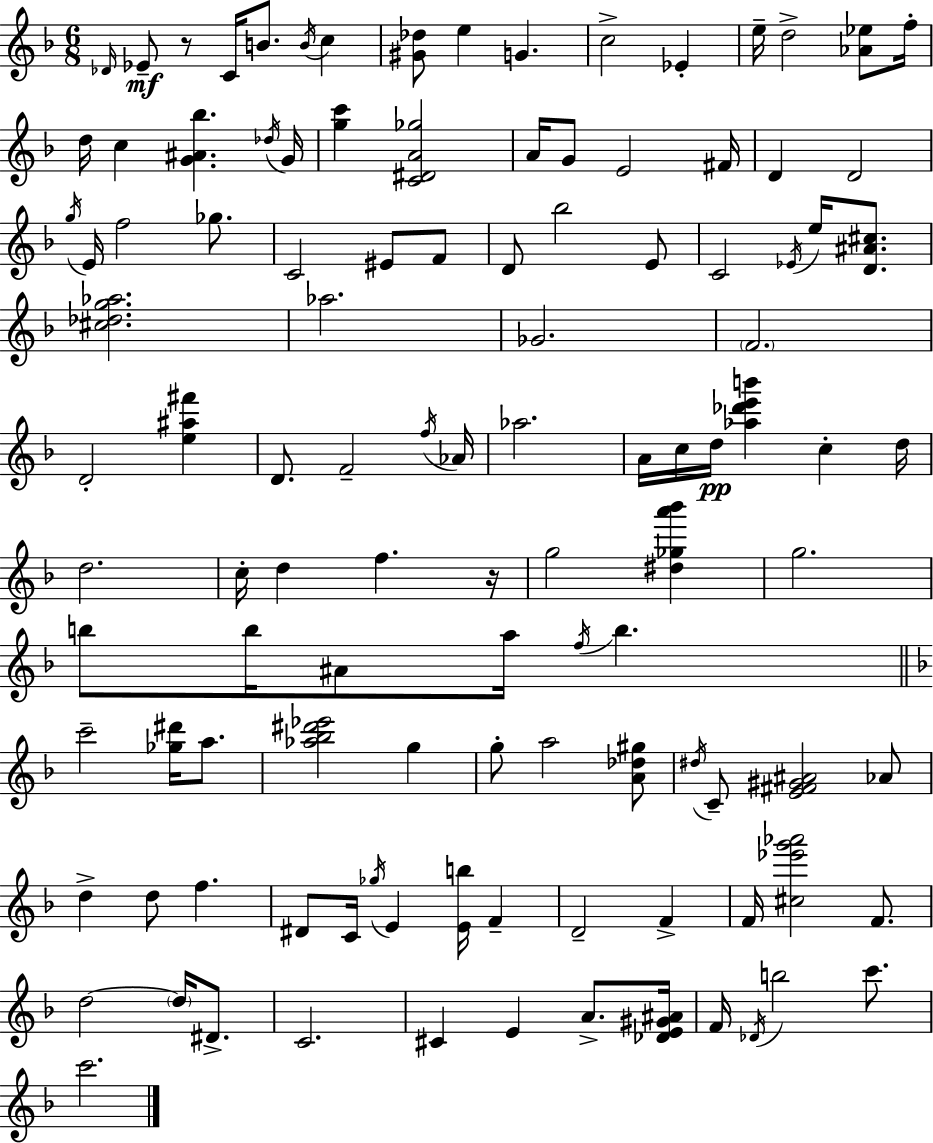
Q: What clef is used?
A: treble